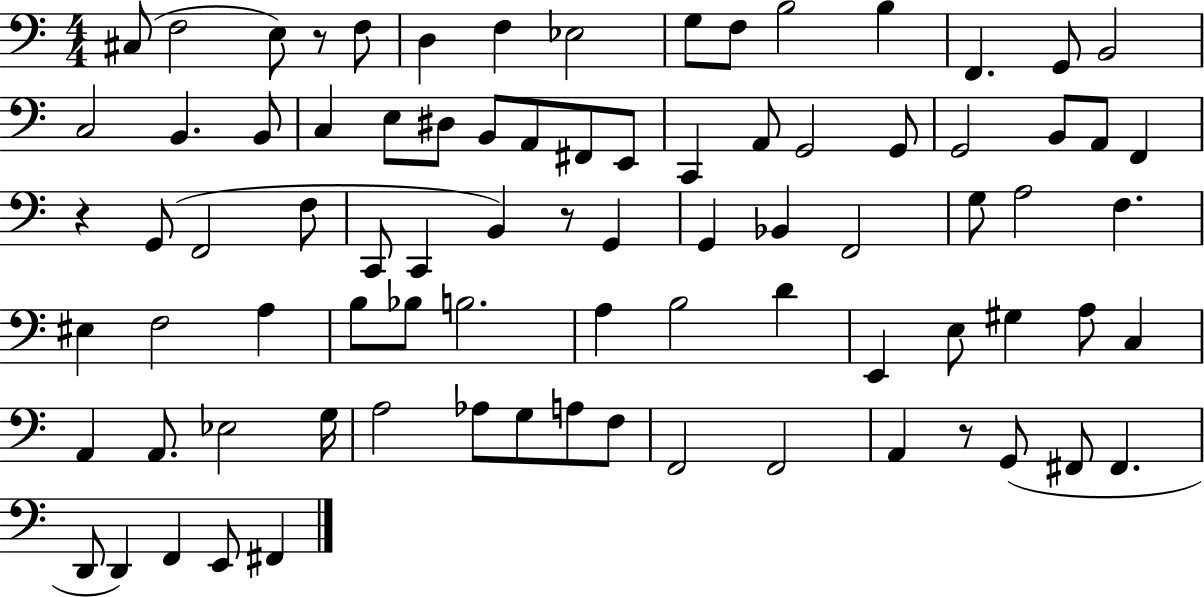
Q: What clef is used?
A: bass